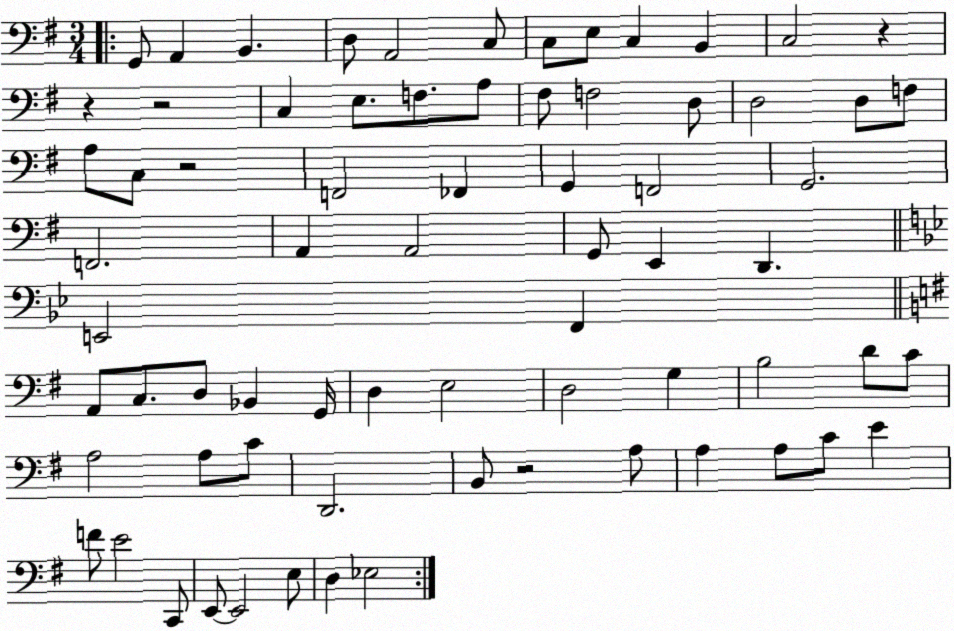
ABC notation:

X:1
T:
M:3/4
L:1/8
K:G clef=bass
|: G,, A,,2 B,,3 | D, A,,4 C, | C, E, C,2 B,,2 | C,4 z2 |
z2 z4 | C,2 E,3/2 =F,3/2 A, | F, =F,4 D, | D,4 D, =F, |
A, C, z4 | =F,,4 _F,,2 | G,,2 =F,,4 | G,,6 |
=F,,6 | A,,2 A,,4 | G,, E,,2 D,,3 ||
K:Gm clef=bass
=E,,4 F,,2 ||
K:G clef=bass
A,, C,3/2 D, _B,,2 G,,/2 | D,2 E,4 | D,4 G,2 | B,4 D C |
A,4 A, C | D,,6 | B,, z4 A, | A,2 A, C E2 |
=F E4 C,, | E,,- E,,4 E, | D,2 _E,4 :|